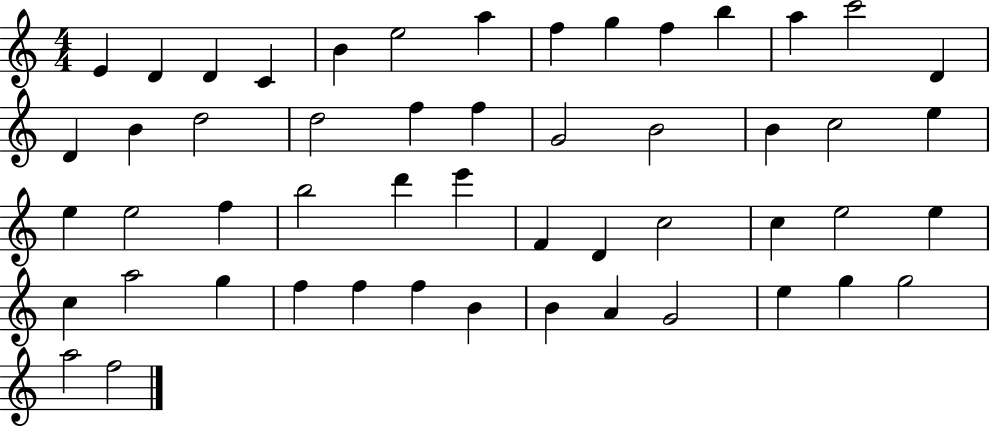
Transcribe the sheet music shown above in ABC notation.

X:1
T:
M:4/4
L:1/8
K:C
E2 D2 D2 C2 | B2 e4 a2 | f2 g2 f2 b2 | a2 c'4 D2 |
D2 B2 d4 | d4 f2 f2 | G4 B4 | B2 c4 e2 |
e2 e4 f2 | b4 d'2 e'2 | F2 D2 c4 | c2 e4 e2 |
c2 a4 g2 | f2 f2 f2 B2 | B2 A2 G4 | e2 g2 g4 |
a4 f4 |]